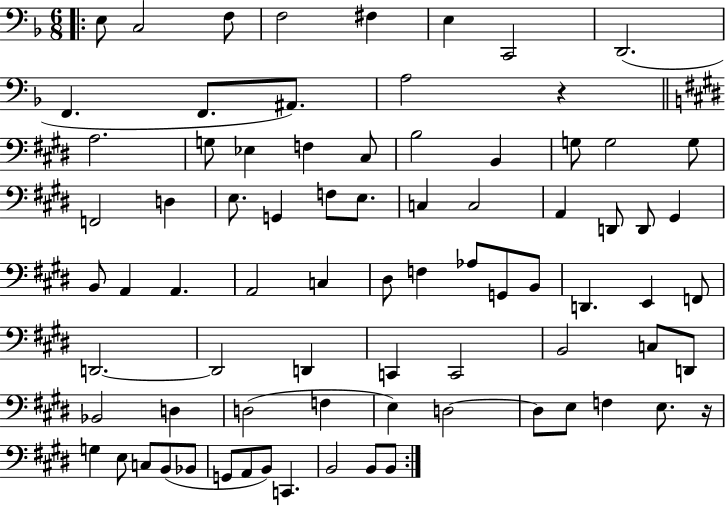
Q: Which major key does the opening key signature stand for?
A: F major